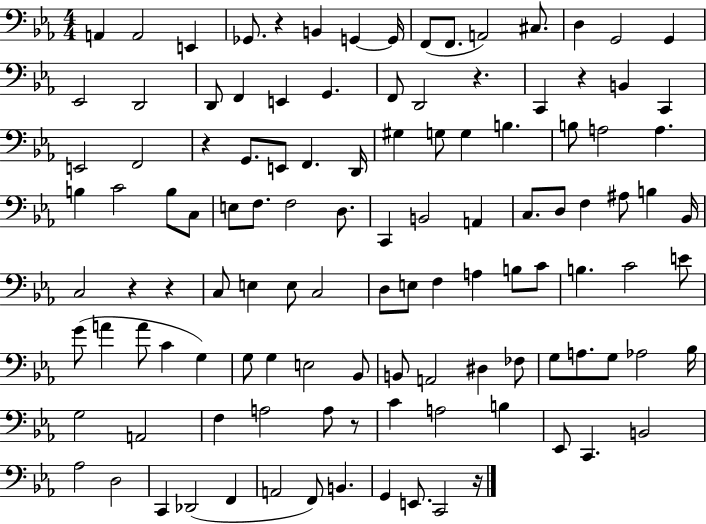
A2/q A2/h E2/q Gb2/e. R/q B2/q G2/q G2/s F2/e F2/e. A2/h C#3/e. D3/q G2/h G2/q Eb2/h D2/h D2/e F2/q E2/q G2/q. F2/e D2/h R/q. C2/q R/q B2/q C2/q E2/h F2/h R/q G2/e. E2/e F2/q. D2/s G#3/q G3/e G3/q B3/q. B3/e A3/h A3/q. B3/q C4/h B3/e C3/e E3/e F3/e. F3/h D3/e. C2/q B2/h A2/q C3/e. D3/e F3/q A#3/e B3/q Bb2/s C3/h R/q R/q C3/e E3/q E3/e C3/h D3/e E3/e F3/q A3/q B3/e C4/e B3/q. C4/h E4/e G4/e A4/q A4/e C4/q G3/q G3/e G3/q E3/h Bb2/e B2/e A2/h D#3/q Fb3/e G3/e A3/e. G3/e Ab3/h Bb3/s G3/h A2/h F3/q A3/h A3/e R/e C4/q A3/h B3/q Eb2/e C2/q. B2/h Ab3/h D3/h C2/q Db2/h F2/q A2/h F2/e B2/q. G2/q E2/e. C2/h R/s